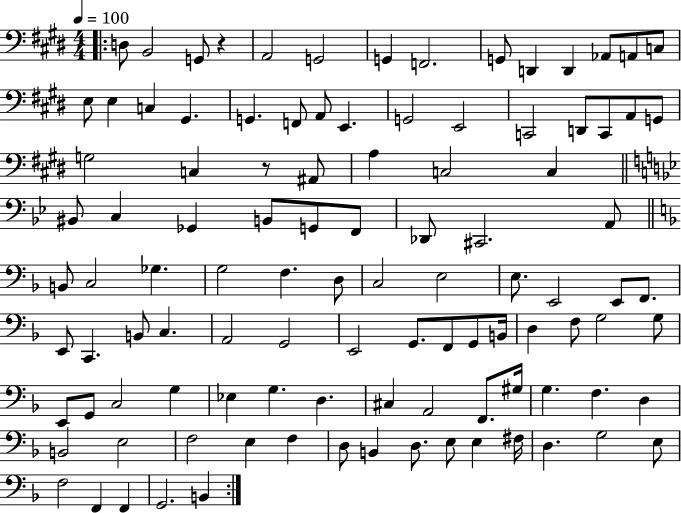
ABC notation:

X:1
T:
M:4/4
L:1/8
Q:1/4=100
K:E clef=bass
|: =D, B,,4 =G,, z2 | A,,4 =G,,4 | =G,,2 =F,,6 | =G,, =D,,2 =D,,2 _A,, =A,, =C, |
E, E,2 =C,2 G,,3 | =G,,3 =F,, A,, E,,3 | =G,,4 E,,4 | =C,,4 =D,, =C,, A,, =G,, |
=G,4 =C,2 z ^A,, | A,2 =C,4 =C,2 ||
K:Gm clef=bass
^B,, C,2 _G,,2 =B,, =G,, F,, | _D,, ^C,,6 A,, ||
K:Dm clef=bass
=B,, C,4 _G,3 | G,4 F,3 D, | C,4 E,4 | E,3/2 E,,4 E,, F,,3/2 |
E,, C,,3 =B,, C,3 | A,,4 G,,4 | E,,4 G,,3/2 F,, G,, =B,,/2 | D,2 F, G,4 G, |
E,, G,, C,4 G,2 | _E,2 G,3 D,3 | ^C,2 A,,4 F,,3/2 ^G,/2 | G,3 F,3 D,2 |
=B,,4 E,4 | F,4 E,2 F,2 | D, =B,,2 D,3/2 E, E,2 ^F,/2 | D,3 G,4 E, |
F,4 F,,2 F,,2 | G,,6 =B,,2 :|